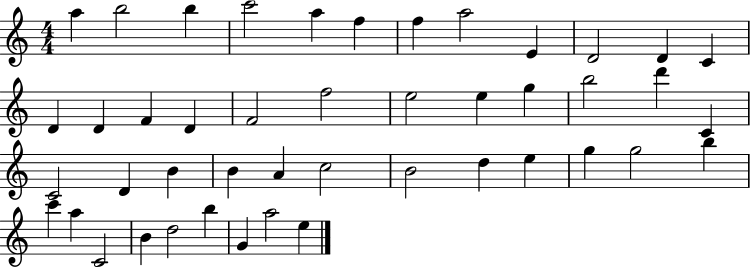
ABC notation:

X:1
T:
M:4/4
L:1/8
K:C
a2 b4 b2 | c'4 a2 f2 | f2 a4 E2 | D4 D2 C2 |
D2 D2 F2 D2 | F4 f4 | e4 e2 g2 | b4 d'2 C2 |
C4 D2 B2 | B2 A2 c4 | B4 d2 e2 | g2 g4 b2 |
c'2 a2 C4 | B2 d4 b2 | G2 a4 e2 |]